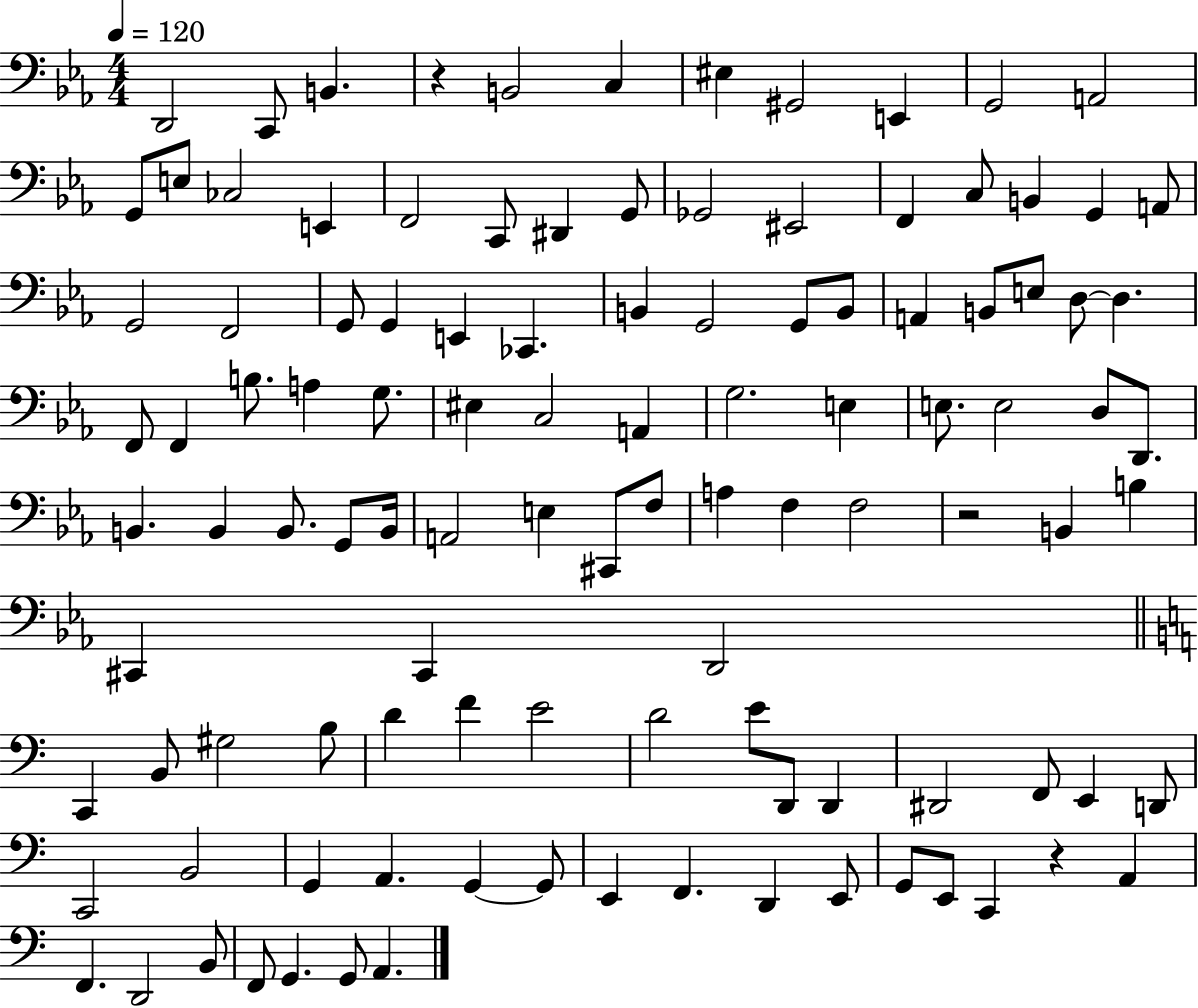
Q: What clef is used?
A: bass